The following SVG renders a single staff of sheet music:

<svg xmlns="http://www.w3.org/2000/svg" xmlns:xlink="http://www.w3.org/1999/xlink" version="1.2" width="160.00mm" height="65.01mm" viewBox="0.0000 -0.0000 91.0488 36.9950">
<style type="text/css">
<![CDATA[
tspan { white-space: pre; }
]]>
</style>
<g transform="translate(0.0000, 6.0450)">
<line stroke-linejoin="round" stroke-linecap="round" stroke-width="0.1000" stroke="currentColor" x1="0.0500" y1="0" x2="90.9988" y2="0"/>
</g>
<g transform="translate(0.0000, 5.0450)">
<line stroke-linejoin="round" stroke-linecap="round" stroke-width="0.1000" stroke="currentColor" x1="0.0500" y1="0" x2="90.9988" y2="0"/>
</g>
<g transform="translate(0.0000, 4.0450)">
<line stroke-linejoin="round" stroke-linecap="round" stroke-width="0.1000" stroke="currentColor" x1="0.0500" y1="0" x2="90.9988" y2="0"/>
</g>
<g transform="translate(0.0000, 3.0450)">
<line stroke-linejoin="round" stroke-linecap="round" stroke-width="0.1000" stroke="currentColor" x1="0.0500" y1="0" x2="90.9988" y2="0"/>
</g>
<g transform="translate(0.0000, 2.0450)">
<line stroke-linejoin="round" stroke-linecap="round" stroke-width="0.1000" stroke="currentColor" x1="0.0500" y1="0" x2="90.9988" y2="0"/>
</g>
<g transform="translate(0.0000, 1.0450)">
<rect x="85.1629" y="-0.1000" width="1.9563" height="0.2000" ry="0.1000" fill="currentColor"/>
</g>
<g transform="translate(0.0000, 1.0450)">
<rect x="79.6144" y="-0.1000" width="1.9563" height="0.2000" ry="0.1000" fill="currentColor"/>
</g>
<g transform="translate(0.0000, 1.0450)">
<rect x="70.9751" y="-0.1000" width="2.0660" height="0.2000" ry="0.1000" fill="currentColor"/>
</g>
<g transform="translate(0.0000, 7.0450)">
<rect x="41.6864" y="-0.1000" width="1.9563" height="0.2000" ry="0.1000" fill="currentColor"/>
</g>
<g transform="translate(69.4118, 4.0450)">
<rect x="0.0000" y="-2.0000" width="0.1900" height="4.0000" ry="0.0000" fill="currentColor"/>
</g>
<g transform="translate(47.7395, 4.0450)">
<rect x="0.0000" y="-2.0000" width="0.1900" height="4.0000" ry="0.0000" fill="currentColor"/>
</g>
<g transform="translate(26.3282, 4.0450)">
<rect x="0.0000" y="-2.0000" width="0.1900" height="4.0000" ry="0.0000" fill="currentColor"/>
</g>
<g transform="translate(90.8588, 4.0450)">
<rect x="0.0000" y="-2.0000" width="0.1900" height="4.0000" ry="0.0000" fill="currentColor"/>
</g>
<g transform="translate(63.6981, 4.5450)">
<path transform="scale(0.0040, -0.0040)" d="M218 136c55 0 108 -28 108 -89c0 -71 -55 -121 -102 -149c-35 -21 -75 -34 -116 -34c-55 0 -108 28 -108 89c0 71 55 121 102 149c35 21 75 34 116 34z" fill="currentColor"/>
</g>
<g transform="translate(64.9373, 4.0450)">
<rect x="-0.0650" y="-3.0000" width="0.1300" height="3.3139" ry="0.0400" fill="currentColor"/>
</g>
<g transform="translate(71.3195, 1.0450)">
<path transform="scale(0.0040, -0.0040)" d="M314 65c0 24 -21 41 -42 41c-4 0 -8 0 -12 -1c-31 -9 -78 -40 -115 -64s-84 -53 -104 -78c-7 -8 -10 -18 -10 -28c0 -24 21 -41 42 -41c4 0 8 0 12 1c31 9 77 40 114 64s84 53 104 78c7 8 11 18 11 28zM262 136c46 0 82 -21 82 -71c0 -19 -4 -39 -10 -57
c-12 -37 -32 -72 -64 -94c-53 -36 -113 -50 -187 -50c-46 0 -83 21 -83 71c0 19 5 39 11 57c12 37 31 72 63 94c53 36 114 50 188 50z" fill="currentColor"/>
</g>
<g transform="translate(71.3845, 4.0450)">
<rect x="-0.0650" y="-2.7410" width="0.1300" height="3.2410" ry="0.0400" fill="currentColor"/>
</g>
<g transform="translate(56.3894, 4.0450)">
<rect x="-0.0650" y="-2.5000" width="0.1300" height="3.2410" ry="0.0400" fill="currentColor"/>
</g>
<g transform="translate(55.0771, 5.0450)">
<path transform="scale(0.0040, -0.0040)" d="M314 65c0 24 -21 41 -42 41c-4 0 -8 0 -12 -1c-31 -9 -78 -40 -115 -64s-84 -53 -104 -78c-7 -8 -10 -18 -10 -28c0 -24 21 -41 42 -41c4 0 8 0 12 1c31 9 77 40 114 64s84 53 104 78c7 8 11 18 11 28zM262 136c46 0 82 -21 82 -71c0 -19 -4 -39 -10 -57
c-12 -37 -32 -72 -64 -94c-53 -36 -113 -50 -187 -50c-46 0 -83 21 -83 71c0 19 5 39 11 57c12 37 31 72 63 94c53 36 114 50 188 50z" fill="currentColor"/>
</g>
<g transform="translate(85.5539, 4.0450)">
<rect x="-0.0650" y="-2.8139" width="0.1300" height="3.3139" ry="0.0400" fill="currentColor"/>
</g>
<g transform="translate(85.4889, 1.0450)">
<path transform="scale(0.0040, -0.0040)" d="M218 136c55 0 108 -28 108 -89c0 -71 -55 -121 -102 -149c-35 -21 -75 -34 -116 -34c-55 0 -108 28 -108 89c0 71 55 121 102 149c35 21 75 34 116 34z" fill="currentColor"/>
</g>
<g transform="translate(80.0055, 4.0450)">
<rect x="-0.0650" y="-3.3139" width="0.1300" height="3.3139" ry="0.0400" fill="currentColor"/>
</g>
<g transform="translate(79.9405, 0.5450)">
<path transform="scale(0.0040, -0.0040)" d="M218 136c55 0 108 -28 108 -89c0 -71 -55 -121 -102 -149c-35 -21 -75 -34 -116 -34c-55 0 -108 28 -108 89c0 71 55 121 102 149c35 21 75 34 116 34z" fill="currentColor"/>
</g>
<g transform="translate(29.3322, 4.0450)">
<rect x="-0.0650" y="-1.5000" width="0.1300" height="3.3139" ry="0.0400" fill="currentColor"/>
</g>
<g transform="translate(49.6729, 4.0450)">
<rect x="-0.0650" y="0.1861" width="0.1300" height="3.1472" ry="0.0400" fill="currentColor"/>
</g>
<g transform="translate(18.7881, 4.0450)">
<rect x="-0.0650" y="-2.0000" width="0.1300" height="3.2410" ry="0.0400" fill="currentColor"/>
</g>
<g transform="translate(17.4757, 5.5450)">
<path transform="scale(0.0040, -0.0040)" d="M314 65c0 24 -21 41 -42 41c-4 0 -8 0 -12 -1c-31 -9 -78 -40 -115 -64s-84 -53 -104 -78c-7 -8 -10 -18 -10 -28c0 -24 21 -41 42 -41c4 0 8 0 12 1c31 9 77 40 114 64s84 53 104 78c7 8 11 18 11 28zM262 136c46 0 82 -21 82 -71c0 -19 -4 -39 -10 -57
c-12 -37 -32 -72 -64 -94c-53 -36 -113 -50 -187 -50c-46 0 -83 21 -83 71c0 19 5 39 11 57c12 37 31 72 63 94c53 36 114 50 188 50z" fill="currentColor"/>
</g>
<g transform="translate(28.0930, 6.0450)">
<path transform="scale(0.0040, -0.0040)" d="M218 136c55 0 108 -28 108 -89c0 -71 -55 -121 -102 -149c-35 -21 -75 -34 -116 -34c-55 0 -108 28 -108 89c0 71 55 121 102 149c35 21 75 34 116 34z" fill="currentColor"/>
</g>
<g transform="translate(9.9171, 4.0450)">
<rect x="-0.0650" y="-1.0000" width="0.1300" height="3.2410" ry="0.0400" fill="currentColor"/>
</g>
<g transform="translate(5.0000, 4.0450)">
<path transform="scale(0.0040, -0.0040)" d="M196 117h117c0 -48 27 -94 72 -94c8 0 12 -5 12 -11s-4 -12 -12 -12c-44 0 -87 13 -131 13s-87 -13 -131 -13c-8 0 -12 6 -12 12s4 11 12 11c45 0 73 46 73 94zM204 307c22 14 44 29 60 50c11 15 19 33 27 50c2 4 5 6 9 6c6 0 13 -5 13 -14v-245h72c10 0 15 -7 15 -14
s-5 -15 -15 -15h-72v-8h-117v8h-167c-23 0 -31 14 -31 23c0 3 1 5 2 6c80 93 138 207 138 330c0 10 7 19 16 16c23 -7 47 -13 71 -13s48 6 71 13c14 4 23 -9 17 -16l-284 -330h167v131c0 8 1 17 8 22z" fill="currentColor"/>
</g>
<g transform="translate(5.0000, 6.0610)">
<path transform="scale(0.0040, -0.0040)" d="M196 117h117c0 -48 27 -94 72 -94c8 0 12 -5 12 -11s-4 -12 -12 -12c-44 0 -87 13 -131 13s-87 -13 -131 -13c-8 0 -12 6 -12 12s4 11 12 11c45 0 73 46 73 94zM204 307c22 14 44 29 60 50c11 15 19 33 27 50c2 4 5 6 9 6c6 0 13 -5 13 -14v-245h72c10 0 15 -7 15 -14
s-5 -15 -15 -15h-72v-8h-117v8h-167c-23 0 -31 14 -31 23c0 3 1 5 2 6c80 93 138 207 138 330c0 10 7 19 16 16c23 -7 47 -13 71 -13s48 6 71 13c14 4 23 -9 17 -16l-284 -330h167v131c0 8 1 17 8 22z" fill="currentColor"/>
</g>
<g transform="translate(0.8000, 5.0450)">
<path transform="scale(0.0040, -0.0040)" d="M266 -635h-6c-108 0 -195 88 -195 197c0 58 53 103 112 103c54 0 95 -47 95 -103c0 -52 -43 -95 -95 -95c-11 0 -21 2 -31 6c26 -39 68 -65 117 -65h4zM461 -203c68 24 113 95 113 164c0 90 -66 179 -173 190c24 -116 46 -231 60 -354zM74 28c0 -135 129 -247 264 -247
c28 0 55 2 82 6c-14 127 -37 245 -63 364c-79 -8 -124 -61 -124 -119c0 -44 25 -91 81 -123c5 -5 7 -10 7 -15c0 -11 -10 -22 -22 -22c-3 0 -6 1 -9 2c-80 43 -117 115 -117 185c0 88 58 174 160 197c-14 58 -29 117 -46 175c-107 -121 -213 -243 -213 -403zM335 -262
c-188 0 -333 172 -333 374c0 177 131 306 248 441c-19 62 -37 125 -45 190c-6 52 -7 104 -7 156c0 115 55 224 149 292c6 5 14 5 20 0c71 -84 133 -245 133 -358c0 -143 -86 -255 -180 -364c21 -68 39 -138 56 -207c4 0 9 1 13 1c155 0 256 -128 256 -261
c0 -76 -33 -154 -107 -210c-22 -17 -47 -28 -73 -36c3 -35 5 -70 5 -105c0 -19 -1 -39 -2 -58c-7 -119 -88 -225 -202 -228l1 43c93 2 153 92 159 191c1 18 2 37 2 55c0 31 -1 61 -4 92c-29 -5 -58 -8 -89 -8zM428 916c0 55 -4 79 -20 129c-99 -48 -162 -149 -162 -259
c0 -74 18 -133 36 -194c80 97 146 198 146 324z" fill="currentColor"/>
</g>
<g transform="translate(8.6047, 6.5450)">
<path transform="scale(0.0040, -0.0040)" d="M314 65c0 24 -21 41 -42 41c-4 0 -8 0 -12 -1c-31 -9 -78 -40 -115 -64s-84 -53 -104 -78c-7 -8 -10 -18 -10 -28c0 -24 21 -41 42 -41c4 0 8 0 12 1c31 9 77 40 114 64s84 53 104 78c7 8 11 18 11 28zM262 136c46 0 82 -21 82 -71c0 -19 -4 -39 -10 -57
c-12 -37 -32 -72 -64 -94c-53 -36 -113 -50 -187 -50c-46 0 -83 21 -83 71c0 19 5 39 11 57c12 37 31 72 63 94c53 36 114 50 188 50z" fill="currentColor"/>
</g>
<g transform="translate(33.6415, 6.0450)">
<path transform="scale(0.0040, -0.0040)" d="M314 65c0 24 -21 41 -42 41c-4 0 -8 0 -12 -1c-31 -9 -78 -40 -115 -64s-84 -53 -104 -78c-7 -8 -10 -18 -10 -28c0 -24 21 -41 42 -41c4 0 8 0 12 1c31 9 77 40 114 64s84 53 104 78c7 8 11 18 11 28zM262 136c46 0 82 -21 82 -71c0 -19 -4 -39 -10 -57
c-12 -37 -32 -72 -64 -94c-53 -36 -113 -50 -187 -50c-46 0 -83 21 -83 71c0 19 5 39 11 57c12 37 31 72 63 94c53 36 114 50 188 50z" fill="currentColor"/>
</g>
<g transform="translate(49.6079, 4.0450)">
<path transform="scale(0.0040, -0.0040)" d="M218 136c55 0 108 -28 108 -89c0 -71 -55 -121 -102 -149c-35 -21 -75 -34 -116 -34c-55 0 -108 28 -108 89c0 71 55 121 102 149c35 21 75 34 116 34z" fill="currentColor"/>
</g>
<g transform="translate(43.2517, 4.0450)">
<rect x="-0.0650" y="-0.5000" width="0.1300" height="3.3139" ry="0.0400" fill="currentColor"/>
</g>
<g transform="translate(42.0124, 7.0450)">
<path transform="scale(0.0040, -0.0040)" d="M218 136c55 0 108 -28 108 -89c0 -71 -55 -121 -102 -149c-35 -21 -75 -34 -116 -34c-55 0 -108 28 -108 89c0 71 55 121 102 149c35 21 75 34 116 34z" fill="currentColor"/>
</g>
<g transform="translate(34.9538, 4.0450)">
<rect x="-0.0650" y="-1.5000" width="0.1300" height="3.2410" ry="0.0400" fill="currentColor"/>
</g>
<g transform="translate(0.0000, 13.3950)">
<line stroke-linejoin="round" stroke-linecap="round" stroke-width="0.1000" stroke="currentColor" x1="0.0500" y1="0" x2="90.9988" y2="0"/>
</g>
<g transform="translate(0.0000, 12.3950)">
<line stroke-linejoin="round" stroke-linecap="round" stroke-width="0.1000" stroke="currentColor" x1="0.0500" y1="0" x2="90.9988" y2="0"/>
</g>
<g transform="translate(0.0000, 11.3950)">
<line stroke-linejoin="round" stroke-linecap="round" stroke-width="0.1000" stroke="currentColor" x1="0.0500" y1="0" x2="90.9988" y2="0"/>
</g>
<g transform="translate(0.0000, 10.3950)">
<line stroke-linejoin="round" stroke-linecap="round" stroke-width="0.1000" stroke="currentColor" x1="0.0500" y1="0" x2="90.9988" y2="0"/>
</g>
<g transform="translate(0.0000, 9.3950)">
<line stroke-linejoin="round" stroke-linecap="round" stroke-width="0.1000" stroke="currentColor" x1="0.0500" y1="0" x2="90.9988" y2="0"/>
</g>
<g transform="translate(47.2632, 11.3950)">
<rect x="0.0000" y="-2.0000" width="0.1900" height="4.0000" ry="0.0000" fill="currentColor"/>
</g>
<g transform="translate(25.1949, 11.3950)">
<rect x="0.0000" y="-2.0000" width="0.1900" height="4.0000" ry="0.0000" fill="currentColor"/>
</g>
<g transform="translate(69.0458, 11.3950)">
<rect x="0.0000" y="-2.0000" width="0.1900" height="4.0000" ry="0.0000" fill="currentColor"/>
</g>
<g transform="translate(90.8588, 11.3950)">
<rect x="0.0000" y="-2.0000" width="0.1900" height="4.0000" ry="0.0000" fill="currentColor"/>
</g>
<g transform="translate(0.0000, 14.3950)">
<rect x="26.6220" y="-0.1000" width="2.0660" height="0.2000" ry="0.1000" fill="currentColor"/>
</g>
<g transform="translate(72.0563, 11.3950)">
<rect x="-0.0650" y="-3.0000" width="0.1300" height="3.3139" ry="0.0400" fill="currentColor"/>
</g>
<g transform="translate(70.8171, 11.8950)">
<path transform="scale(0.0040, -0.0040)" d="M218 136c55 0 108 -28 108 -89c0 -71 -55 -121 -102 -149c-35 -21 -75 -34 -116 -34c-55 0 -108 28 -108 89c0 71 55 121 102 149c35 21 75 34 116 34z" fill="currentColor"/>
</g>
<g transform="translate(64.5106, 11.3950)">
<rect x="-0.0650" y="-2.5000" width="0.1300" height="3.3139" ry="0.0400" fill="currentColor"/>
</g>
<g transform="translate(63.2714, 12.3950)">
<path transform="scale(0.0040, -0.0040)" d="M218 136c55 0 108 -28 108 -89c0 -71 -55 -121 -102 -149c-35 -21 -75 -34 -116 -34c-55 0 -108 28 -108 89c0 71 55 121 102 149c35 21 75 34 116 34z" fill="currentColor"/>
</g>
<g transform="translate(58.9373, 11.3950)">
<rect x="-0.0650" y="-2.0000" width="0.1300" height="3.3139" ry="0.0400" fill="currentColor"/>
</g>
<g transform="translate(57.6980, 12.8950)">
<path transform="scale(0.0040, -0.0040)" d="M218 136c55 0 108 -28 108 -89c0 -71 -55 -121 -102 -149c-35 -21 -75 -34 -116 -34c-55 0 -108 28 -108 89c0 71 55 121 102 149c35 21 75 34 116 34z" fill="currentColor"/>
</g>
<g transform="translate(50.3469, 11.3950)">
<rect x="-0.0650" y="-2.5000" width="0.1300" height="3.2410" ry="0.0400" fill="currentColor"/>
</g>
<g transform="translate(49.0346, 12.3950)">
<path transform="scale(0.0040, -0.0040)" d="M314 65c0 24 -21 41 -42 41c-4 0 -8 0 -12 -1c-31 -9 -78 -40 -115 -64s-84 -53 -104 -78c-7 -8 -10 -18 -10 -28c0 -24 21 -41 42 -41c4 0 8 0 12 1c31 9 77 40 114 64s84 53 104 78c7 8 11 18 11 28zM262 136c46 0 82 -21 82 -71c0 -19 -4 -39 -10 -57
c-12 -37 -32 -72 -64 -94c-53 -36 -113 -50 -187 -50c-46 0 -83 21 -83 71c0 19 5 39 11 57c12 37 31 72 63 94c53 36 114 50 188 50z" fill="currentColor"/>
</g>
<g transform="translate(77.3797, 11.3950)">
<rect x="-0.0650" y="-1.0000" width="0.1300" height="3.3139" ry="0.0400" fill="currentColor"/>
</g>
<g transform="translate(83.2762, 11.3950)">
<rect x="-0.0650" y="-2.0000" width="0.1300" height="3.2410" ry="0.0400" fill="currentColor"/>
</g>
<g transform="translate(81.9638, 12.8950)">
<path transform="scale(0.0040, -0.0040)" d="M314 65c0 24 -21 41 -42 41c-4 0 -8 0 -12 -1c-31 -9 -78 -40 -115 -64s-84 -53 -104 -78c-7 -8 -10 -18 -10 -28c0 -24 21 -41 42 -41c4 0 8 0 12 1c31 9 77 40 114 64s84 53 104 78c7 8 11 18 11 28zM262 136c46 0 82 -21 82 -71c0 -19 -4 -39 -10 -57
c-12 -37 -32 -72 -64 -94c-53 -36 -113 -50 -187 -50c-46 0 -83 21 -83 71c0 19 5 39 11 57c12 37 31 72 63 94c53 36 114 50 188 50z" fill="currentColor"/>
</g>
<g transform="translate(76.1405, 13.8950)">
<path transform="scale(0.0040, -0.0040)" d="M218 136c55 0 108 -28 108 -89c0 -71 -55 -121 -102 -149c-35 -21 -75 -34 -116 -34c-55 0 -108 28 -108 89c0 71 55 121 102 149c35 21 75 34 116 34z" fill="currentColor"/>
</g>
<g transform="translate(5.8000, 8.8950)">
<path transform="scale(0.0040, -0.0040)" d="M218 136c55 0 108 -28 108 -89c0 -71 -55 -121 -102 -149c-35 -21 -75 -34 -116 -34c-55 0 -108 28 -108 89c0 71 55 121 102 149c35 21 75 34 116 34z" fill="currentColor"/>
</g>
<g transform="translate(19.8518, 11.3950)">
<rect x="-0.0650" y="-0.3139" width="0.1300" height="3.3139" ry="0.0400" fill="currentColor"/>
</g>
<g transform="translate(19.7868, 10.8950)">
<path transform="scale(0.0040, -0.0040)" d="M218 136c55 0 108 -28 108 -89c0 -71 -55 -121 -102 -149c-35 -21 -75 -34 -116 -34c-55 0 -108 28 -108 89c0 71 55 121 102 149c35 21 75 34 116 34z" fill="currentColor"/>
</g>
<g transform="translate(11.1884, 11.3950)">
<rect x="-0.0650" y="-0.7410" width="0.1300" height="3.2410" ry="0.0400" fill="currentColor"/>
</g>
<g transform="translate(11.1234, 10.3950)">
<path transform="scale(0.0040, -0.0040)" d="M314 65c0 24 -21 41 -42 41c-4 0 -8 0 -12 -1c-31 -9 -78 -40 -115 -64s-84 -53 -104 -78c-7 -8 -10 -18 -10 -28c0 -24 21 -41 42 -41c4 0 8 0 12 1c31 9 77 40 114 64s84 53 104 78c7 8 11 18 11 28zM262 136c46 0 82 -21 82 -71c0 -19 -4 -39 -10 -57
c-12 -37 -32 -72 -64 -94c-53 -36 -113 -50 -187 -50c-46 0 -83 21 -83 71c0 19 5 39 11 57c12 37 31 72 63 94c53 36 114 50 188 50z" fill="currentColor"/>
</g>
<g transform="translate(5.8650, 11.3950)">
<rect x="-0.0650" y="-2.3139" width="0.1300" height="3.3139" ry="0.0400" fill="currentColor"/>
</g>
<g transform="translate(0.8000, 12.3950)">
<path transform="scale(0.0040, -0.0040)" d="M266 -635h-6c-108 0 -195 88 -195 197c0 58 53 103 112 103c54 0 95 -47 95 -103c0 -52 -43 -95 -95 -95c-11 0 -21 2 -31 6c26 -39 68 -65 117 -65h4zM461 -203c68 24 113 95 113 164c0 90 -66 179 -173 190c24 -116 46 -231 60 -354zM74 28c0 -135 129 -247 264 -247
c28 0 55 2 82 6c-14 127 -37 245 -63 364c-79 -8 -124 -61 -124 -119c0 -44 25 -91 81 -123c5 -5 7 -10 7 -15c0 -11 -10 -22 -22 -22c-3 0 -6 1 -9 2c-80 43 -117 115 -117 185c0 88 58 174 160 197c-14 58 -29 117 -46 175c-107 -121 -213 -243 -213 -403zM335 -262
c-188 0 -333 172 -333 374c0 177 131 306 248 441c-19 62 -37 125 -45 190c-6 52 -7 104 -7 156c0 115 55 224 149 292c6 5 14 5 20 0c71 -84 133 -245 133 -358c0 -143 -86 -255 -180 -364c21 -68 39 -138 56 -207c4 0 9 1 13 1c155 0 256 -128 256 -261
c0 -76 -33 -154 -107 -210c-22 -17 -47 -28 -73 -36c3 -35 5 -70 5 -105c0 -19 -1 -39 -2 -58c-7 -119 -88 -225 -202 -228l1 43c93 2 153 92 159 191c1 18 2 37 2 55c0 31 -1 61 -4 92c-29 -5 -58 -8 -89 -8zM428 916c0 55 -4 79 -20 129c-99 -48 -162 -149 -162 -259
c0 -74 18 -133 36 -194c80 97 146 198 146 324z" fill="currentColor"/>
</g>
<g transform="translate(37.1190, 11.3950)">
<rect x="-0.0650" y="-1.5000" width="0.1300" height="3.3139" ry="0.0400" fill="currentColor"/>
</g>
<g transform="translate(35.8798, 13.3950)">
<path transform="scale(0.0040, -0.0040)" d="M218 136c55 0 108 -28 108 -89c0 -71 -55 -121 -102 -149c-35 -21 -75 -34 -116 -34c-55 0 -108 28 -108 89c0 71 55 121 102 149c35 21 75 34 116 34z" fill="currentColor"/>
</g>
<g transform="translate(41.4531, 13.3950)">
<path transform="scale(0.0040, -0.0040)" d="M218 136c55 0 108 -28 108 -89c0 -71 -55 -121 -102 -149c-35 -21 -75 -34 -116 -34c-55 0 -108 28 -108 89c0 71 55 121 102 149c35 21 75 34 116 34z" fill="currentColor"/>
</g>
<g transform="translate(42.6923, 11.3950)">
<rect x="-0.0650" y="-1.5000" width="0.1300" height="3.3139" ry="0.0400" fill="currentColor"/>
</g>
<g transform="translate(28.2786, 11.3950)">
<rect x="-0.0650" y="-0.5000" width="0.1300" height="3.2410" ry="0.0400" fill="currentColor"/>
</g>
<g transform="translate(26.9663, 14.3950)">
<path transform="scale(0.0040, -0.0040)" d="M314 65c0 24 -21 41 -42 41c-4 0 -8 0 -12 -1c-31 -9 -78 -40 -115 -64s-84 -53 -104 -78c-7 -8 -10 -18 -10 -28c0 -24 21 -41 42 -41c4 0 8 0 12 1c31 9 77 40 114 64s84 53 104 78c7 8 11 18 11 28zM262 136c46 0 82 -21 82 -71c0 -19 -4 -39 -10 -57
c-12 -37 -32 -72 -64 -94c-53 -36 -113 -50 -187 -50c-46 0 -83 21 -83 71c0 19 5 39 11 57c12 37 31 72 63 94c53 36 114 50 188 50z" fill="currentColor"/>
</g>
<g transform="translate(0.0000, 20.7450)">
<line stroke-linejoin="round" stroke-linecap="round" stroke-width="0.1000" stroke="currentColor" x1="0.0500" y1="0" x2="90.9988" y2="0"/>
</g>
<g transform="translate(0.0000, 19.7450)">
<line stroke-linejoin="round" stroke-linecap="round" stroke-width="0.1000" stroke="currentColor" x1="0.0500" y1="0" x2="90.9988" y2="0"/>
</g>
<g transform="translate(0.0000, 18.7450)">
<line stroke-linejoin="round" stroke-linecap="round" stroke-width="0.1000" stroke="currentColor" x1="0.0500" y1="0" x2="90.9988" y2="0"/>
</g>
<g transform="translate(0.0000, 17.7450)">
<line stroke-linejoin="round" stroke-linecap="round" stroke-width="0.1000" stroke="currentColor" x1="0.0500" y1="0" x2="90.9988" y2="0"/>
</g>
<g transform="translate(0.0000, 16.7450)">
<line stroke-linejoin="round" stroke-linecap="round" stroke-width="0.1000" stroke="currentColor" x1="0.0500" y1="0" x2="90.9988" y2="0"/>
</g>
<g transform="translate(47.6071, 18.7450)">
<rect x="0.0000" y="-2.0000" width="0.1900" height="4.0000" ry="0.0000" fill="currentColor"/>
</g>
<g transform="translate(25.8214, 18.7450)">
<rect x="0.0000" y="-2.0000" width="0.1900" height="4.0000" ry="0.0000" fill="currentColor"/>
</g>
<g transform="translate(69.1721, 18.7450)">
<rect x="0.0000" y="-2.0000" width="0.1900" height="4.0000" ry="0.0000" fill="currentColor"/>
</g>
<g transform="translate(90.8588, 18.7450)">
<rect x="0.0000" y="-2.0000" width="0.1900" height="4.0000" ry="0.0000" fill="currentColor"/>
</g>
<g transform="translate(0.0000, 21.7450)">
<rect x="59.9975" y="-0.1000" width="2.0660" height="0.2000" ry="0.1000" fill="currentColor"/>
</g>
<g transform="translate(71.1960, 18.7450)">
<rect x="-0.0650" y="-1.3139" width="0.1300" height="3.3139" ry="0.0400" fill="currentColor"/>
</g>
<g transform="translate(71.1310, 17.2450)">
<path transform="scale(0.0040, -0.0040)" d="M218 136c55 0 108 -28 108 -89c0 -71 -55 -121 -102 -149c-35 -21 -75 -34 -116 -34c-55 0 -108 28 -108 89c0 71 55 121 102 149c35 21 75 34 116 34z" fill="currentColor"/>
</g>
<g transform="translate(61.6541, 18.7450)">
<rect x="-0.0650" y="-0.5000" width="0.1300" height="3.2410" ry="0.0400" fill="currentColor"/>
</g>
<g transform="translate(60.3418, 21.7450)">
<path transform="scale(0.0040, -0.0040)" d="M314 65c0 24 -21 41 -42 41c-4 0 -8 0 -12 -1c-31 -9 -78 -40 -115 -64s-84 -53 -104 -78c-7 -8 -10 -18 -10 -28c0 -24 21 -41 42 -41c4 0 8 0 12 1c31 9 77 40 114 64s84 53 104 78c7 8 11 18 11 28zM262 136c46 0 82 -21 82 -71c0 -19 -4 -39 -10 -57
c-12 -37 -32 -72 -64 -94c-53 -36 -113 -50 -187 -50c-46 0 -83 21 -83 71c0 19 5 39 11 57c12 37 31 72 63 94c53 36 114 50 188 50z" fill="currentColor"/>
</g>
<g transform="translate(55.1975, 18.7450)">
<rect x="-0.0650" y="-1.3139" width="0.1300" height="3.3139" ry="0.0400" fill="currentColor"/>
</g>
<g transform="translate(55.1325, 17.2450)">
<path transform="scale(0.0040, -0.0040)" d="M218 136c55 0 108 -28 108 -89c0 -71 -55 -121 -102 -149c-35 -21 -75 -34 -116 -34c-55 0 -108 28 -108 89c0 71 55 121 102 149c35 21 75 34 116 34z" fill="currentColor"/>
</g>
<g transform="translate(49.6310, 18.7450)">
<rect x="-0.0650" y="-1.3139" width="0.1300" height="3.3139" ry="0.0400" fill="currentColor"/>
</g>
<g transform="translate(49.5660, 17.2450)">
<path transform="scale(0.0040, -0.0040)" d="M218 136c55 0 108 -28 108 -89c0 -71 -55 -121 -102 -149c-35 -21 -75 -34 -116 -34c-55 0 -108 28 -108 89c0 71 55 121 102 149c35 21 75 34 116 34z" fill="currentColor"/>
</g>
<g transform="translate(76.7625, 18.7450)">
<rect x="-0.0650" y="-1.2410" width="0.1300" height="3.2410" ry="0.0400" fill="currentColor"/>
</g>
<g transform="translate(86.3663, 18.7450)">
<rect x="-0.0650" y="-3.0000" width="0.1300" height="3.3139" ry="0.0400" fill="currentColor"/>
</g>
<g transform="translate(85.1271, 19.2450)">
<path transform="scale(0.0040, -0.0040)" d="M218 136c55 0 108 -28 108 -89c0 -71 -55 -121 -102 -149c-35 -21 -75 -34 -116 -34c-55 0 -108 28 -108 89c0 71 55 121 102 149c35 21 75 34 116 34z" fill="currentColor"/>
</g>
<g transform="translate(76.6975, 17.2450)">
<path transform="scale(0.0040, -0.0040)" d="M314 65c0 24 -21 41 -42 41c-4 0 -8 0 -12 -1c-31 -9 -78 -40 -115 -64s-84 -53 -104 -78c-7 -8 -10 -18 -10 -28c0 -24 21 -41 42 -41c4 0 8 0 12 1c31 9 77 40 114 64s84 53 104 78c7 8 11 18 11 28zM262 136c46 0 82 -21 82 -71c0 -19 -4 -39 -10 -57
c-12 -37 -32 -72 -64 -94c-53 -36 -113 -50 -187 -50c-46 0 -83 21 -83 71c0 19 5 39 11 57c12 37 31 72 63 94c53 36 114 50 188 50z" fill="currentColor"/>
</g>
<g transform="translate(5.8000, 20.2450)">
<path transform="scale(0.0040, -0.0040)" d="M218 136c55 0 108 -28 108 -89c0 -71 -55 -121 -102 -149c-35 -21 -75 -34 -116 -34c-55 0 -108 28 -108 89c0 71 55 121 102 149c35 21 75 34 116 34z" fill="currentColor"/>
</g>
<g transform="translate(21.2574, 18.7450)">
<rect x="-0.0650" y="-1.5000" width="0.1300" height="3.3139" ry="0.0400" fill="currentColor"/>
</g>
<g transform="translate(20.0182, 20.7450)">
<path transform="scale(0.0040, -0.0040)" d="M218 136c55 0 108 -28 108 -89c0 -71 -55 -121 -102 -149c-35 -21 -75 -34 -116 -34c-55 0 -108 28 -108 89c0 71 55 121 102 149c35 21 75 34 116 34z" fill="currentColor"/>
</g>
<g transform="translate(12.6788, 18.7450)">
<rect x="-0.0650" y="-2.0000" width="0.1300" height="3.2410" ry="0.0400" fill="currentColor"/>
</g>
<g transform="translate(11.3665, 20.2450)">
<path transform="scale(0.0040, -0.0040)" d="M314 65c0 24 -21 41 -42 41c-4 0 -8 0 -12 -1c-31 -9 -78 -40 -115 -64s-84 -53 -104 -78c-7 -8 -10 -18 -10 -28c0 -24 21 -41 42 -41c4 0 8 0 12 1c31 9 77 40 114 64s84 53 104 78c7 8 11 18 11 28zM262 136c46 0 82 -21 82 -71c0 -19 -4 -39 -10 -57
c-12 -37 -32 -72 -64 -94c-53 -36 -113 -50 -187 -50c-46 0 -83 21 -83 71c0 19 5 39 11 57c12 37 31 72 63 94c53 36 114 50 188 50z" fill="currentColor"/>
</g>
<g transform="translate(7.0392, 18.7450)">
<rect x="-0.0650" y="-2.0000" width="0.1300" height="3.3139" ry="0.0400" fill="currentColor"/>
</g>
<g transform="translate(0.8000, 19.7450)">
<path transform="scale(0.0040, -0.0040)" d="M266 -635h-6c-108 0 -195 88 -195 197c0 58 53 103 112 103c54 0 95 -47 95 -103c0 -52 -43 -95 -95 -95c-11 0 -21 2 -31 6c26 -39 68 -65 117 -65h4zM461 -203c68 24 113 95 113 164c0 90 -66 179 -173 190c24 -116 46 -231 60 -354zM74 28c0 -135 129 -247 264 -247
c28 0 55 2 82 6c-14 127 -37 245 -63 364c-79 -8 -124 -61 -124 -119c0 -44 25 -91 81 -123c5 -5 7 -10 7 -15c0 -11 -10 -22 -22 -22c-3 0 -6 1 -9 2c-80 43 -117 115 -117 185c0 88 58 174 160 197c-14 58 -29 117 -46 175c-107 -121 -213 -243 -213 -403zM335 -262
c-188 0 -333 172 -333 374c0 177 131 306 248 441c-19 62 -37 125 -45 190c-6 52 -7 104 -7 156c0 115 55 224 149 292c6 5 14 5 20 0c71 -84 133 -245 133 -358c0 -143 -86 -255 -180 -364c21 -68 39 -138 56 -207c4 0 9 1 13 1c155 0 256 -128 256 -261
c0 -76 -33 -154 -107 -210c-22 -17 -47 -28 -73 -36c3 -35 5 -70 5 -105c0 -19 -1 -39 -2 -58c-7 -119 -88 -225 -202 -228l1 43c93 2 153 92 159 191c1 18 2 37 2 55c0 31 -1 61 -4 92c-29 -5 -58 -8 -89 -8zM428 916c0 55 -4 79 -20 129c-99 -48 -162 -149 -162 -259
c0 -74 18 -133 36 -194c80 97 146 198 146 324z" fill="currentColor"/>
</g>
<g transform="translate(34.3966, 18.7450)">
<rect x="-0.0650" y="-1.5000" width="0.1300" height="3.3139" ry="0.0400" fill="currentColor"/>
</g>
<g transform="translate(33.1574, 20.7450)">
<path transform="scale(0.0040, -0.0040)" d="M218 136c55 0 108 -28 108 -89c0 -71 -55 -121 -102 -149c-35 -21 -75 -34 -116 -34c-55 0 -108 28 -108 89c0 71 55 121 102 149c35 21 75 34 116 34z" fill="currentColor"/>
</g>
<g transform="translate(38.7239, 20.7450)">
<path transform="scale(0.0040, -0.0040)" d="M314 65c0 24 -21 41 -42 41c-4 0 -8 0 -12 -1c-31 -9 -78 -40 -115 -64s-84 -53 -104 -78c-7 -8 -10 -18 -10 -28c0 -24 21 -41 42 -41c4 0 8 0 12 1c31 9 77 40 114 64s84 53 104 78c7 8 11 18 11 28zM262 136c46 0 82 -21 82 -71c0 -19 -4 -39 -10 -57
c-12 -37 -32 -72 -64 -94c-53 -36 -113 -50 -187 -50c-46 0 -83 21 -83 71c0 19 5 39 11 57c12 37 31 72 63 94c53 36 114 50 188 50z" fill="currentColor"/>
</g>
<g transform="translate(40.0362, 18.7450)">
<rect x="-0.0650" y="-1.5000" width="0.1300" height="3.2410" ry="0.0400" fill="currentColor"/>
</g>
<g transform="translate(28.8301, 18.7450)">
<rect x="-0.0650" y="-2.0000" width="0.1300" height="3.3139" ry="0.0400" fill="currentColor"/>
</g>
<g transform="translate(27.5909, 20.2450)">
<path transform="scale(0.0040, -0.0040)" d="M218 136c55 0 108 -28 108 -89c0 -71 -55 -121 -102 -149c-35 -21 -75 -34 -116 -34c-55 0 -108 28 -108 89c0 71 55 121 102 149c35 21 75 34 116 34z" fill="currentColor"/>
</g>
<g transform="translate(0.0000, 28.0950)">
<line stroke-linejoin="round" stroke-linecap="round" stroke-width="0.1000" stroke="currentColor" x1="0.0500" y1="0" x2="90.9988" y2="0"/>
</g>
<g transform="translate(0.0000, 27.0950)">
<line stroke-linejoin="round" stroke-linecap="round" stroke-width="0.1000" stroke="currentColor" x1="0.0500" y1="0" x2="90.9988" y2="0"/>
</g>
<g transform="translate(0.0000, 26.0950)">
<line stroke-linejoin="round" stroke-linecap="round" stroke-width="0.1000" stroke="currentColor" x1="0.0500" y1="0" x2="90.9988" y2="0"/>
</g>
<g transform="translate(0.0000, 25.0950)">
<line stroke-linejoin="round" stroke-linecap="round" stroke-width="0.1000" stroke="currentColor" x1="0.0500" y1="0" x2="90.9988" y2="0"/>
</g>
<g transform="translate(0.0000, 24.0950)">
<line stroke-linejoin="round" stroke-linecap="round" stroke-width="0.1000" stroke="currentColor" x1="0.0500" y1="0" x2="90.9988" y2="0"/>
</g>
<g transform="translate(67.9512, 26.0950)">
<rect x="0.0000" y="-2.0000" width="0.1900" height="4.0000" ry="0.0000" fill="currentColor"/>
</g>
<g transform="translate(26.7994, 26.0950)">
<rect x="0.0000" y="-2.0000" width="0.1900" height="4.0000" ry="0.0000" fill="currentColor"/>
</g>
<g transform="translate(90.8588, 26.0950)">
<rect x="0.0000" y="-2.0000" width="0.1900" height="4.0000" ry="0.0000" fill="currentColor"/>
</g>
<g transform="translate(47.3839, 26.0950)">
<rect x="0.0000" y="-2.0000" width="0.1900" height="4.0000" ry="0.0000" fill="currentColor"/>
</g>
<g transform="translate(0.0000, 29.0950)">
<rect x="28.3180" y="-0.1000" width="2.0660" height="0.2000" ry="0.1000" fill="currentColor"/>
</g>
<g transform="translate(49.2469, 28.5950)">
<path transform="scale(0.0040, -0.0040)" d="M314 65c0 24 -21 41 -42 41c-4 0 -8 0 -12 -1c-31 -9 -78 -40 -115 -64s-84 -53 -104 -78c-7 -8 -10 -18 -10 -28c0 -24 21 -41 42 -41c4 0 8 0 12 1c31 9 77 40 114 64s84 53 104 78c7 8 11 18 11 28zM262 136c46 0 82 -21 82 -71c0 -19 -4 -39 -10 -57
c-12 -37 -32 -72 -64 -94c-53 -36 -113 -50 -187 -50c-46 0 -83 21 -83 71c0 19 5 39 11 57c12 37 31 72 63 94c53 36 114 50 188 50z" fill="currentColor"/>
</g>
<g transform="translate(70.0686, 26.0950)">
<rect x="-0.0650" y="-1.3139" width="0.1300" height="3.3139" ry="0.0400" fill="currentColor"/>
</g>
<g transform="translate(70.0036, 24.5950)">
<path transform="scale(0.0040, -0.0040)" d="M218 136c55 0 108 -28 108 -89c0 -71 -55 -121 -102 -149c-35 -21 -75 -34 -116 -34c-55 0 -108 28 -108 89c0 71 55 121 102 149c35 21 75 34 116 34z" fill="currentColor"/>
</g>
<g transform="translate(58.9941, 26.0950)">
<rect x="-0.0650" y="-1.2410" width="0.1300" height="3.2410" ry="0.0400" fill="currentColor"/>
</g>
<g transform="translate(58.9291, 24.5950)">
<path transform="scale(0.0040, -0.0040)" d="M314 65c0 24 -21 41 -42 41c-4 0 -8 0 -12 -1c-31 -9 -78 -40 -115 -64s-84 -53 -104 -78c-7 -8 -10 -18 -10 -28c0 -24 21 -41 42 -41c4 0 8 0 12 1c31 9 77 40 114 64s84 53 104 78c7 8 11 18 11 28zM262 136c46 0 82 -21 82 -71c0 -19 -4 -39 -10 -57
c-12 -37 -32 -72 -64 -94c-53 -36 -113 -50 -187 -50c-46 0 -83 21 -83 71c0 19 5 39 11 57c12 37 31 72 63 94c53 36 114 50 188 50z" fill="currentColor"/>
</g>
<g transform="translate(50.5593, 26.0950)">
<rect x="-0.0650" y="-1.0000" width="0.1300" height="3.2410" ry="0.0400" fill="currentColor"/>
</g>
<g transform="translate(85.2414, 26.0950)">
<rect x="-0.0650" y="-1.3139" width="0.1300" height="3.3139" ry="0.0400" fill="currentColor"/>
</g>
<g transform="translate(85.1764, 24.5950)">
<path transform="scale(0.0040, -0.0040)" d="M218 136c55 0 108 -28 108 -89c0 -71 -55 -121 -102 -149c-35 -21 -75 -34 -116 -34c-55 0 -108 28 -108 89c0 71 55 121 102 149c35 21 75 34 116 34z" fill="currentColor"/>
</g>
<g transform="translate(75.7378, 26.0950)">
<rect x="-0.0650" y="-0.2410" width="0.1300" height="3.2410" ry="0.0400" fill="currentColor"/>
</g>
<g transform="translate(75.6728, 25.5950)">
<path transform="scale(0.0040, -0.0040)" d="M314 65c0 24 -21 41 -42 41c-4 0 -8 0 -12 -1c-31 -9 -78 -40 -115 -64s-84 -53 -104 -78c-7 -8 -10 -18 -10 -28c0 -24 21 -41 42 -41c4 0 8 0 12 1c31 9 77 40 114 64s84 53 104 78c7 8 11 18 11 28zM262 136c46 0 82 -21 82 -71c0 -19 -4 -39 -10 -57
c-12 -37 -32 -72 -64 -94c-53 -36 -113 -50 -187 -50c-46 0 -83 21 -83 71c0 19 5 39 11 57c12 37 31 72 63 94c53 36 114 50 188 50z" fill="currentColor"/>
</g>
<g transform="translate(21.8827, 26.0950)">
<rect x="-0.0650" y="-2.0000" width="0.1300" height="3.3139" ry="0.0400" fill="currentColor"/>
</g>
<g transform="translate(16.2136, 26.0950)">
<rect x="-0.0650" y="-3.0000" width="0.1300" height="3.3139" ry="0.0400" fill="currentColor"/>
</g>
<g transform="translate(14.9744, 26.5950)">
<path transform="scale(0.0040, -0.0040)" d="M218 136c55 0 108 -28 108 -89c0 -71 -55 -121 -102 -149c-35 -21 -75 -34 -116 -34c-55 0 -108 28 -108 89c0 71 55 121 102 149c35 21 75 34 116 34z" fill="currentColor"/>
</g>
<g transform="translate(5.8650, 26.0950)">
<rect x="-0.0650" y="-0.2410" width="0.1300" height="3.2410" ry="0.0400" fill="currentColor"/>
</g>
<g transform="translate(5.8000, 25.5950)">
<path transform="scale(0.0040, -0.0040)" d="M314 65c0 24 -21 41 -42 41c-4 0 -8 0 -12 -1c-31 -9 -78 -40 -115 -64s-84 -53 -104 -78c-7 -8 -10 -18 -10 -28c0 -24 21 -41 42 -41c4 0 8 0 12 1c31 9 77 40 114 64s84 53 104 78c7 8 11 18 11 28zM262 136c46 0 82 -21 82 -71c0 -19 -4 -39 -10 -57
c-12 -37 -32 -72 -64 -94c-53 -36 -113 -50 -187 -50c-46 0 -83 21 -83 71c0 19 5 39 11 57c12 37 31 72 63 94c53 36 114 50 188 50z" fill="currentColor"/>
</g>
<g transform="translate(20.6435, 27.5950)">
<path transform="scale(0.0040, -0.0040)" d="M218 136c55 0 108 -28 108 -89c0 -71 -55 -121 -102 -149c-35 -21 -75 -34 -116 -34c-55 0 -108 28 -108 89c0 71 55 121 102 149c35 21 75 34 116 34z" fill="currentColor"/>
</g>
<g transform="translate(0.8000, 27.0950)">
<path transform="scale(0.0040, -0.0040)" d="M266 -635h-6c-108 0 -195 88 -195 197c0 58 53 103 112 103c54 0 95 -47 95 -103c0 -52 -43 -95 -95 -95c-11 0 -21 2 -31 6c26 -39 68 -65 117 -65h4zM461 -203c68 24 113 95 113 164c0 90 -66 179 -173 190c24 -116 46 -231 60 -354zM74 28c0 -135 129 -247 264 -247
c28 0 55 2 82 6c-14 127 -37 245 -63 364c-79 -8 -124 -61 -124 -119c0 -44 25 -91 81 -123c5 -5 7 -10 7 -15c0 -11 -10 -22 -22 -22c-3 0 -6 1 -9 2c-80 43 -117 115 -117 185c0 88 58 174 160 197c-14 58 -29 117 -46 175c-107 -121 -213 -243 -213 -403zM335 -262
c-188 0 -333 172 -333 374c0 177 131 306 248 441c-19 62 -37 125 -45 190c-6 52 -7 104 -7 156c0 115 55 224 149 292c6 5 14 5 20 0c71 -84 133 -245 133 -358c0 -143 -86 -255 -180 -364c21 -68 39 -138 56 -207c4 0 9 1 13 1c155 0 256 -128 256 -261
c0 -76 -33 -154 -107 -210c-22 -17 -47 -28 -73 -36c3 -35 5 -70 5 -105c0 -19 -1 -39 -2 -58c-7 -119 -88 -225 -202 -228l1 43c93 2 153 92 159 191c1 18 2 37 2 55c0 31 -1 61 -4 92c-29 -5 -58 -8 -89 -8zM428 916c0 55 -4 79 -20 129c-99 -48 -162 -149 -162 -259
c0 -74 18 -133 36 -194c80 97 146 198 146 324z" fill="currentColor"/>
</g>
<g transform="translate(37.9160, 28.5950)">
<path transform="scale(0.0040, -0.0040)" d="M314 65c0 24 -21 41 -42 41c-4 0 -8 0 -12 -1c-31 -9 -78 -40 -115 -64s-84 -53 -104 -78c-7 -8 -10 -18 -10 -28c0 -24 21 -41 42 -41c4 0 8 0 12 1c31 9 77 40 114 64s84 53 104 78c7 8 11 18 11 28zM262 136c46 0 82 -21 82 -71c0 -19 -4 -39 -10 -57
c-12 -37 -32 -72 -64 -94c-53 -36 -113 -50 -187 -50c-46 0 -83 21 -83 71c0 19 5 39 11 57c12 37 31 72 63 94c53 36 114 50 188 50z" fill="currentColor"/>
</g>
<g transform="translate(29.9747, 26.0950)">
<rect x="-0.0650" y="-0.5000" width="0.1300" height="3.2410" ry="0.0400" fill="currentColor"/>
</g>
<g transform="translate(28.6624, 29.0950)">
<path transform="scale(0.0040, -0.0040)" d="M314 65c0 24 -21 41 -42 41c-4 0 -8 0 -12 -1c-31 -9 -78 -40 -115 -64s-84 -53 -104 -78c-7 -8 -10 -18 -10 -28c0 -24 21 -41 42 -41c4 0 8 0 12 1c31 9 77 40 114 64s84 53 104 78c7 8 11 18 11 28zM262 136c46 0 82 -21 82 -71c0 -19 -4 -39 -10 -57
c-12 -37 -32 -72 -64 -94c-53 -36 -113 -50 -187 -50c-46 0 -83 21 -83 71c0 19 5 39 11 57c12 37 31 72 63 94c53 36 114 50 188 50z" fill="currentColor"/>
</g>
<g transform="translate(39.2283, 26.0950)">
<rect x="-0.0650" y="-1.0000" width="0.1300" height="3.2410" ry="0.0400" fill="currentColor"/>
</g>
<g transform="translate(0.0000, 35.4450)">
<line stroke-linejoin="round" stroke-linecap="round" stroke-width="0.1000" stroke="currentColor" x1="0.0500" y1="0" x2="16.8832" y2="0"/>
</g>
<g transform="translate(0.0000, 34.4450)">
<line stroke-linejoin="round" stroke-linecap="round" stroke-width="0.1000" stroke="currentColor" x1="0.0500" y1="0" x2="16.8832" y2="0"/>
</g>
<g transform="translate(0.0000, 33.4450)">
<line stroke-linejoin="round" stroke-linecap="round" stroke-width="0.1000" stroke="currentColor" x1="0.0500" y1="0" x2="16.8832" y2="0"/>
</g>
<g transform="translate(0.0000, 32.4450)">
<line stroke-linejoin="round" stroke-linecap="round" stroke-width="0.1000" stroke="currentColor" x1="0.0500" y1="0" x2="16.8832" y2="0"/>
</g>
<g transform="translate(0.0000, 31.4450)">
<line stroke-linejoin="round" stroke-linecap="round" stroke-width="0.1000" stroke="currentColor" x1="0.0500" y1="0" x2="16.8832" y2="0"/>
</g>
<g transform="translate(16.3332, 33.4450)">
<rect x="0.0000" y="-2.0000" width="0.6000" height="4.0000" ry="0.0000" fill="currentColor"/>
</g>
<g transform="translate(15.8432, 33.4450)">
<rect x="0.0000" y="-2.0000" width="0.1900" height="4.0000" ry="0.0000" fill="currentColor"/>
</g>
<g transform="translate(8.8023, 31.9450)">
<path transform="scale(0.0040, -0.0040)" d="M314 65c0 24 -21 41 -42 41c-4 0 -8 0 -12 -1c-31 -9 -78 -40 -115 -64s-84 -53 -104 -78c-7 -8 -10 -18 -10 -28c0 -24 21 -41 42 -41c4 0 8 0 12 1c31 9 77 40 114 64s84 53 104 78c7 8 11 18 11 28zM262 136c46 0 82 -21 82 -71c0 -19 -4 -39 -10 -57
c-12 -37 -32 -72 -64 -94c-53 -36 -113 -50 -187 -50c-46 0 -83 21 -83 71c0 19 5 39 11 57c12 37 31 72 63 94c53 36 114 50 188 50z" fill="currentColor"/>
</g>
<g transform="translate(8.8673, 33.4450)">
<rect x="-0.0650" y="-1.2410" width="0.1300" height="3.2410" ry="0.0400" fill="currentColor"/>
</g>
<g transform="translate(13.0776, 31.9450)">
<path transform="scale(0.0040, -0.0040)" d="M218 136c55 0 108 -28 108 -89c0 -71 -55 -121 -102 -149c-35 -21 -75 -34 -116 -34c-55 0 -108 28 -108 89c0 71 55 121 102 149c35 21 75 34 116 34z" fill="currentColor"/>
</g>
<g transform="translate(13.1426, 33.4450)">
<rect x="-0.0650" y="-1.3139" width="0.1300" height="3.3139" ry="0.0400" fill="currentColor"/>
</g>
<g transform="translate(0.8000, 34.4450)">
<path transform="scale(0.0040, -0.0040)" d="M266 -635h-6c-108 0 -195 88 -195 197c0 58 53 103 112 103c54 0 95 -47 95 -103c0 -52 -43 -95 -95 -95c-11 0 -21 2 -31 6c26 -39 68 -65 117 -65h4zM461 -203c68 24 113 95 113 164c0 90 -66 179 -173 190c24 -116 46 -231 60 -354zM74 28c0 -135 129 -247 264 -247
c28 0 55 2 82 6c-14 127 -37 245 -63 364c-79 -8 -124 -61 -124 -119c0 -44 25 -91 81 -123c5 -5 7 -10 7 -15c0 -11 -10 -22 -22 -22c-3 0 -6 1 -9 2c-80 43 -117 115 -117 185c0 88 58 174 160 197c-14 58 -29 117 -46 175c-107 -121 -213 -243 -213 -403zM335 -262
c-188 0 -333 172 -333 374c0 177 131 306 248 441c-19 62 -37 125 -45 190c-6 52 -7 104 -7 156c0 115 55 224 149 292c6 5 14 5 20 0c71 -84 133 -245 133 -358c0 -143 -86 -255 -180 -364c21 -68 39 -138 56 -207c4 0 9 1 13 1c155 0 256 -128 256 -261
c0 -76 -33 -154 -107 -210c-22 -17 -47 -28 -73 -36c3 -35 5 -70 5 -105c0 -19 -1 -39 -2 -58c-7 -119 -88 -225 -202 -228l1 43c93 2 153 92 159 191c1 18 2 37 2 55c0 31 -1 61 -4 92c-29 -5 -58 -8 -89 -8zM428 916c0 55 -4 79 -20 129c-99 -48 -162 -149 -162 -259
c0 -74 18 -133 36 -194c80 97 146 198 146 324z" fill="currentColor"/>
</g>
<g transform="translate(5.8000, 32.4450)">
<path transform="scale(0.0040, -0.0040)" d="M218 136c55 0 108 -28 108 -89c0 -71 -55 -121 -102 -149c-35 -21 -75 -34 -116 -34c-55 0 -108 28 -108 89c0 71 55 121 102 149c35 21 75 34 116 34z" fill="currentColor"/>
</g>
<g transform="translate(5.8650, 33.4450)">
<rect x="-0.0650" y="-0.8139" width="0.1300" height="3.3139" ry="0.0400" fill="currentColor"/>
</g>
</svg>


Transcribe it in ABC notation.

X:1
T:
M:4/4
L:1/8
K:C
D4 F4 | E2 E4 C2 | B2 G4 A2 | a4 b2 a2 |
g2 d4 c2 | C4 E2 E2 | G4 F2 G2 | A2 D2 F4 |
F2 F4 E2 | F2 E2 E4 | e2 e2 C4 | e2 e4 A2 |
c4 A2 F2 | C4 D4 | D4 e4 | e2 c4 e2 |
d2 e4 e2 |]